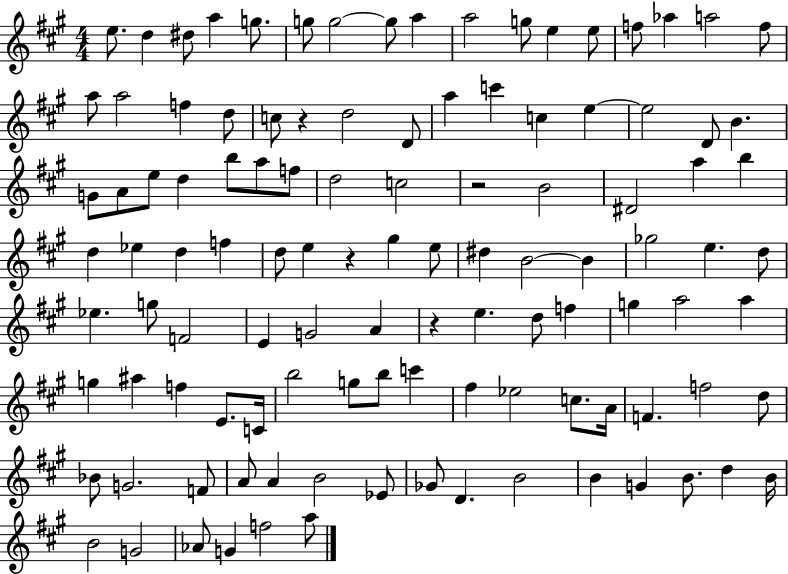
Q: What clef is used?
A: treble